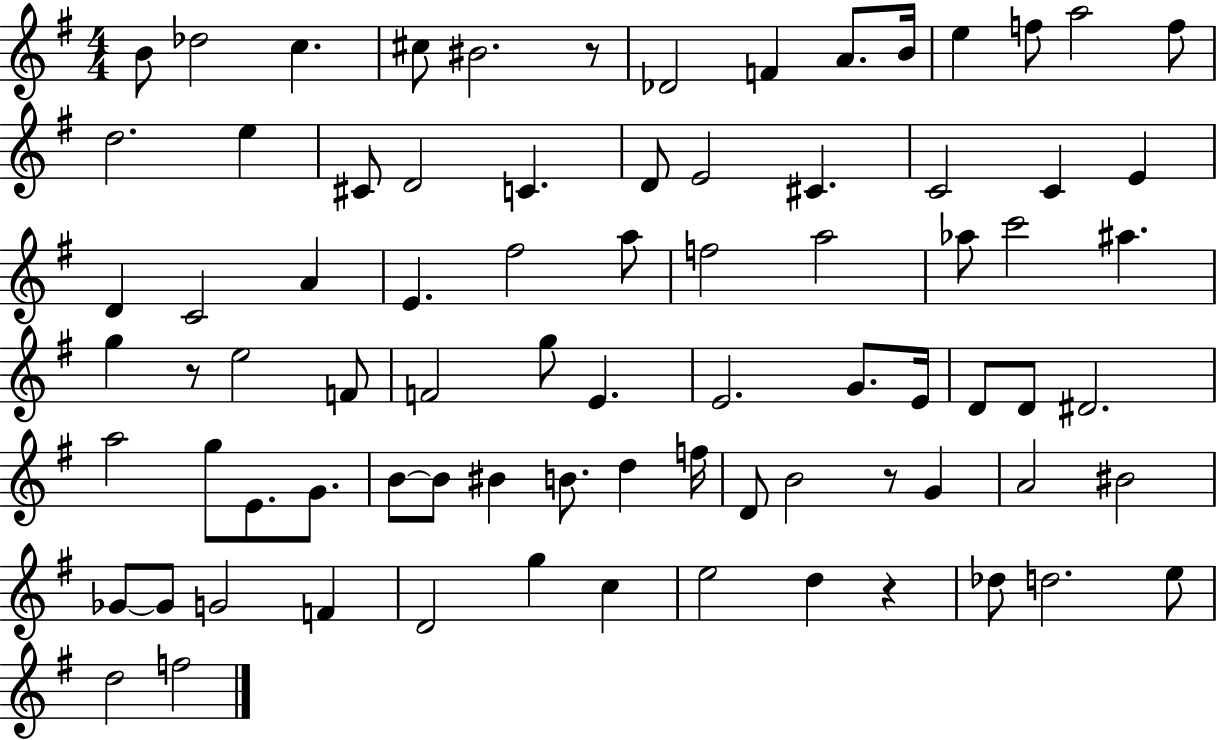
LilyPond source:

{
  \clef treble
  \numericTimeSignature
  \time 4/4
  \key g \major
  b'8 des''2 c''4. | cis''8 bis'2. r8 | des'2 f'4 a'8. b'16 | e''4 f''8 a''2 f''8 | \break d''2. e''4 | cis'8 d'2 c'4. | d'8 e'2 cis'4. | c'2 c'4 e'4 | \break d'4 c'2 a'4 | e'4. fis''2 a''8 | f''2 a''2 | aes''8 c'''2 ais''4. | \break g''4 r8 e''2 f'8 | f'2 g''8 e'4. | e'2. g'8. e'16 | d'8 d'8 dis'2. | \break a''2 g''8 e'8. g'8. | b'8~ b'8 bis'4 b'8. d''4 f''16 | d'8 b'2 r8 g'4 | a'2 bis'2 | \break ges'8~ ges'8 g'2 f'4 | d'2 g''4 c''4 | e''2 d''4 r4 | des''8 d''2. e''8 | \break d''2 f''2 | \bar "|."
}